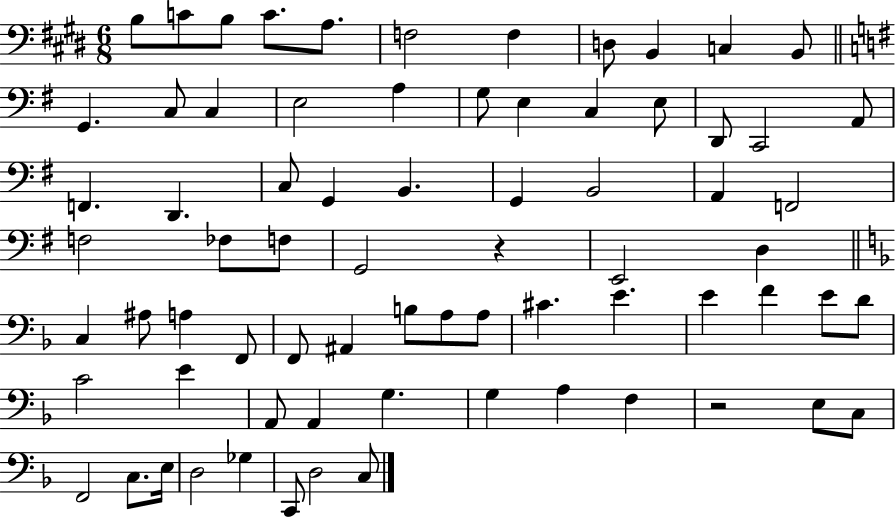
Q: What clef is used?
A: bass